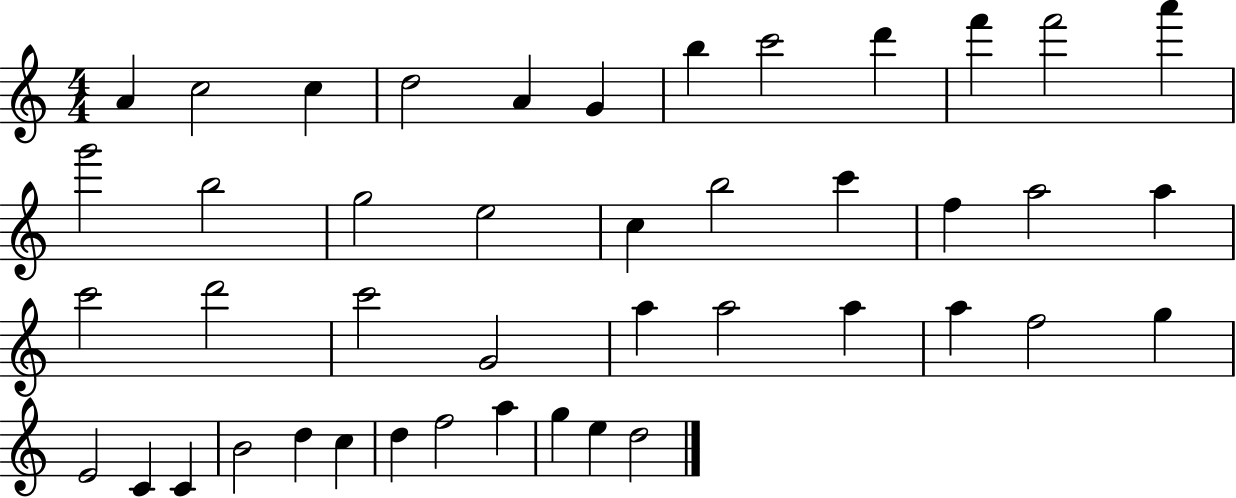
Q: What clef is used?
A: treble